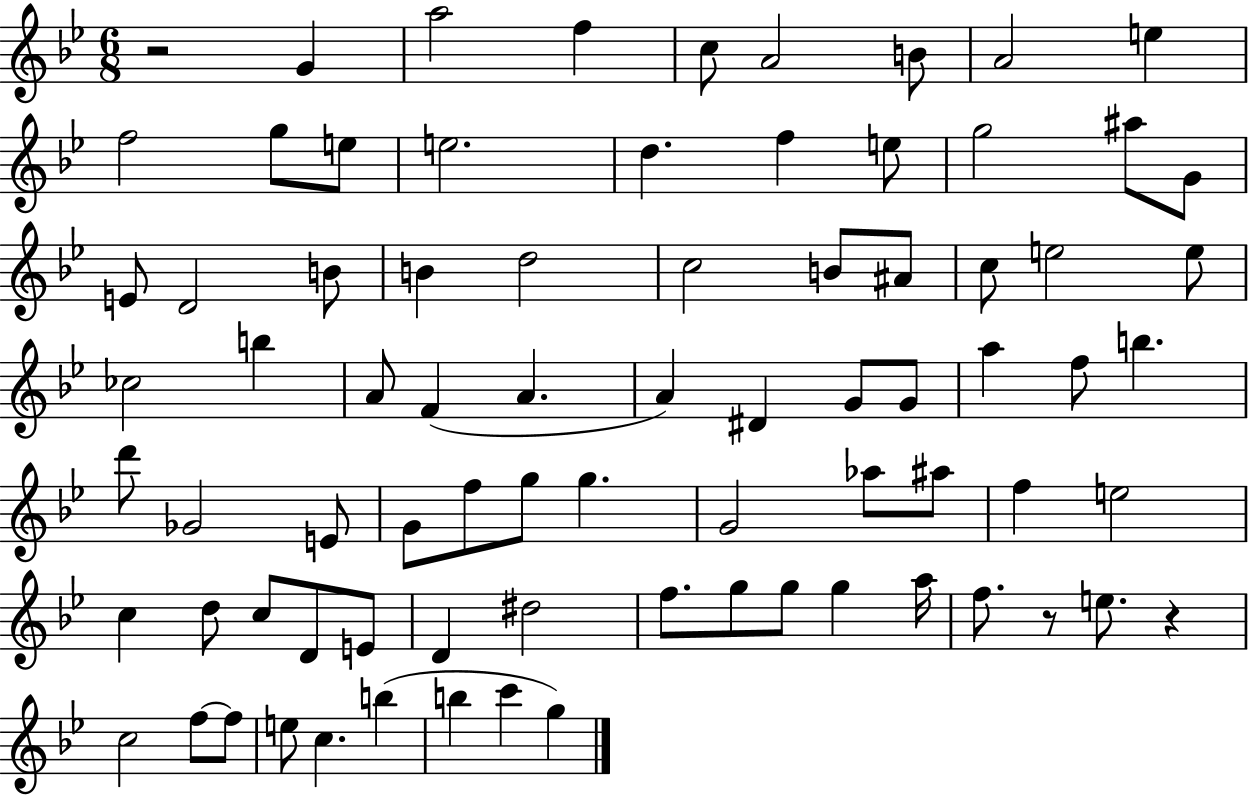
R/h G4/q A5/h F5/q C5/e A4/h B4/e A4/h E5/q F5/h G5/e E5/e E5/h. D5/q. F5/q E5/e G5/h A#5/e G4/e E4/e D4/h B4/e B4/q D5/h C5/h B4/e A#4/e C5/e E5/h E5/e Cb5/h B5/q A4/e F4/q A4/q. A4/q D#4/q G4/e G4/e A5/q F5/e B5/q. D6/e Gb4/h E4/e G4/e F5/e G5/e G5/q. G4/h Ab5/e A#5/e F5/q E5/h C5/q D5/e C5/e D4/e E4/e D4/q D#5/h F5/e. G5/e G5/e G5/q A5/s F5/e. R/e E5/e. R/q C5/h F5/e F5/e E5/e C5/q. B5/q B5/q C6/q G5/q